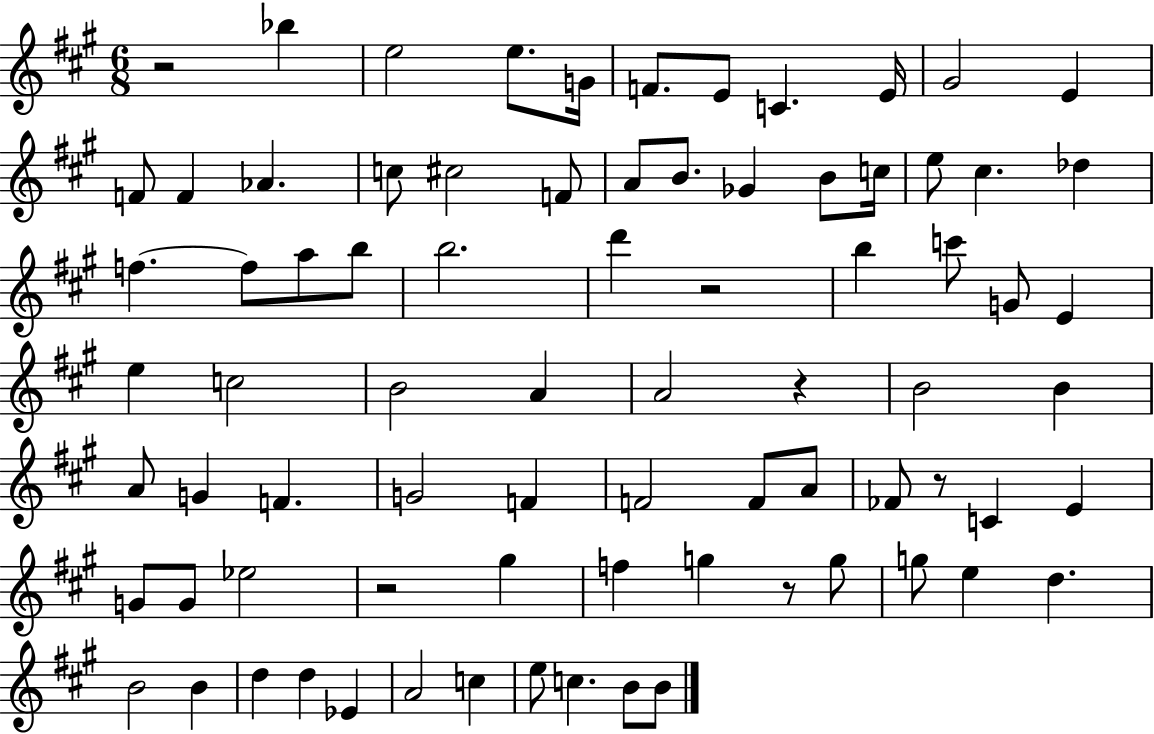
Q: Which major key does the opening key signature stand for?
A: A major